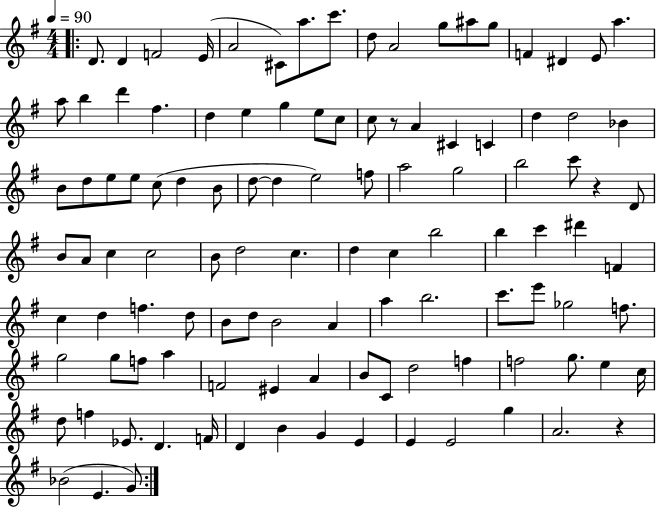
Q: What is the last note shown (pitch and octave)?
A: G4